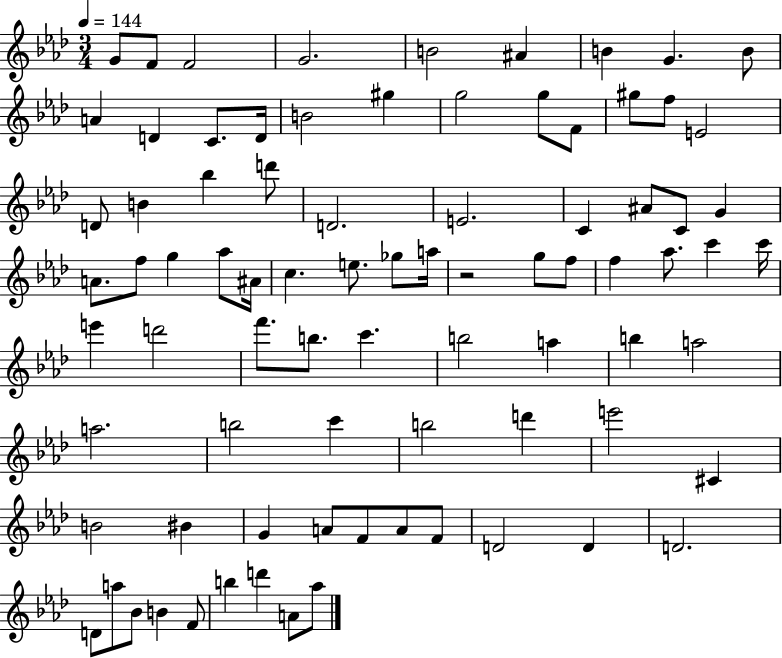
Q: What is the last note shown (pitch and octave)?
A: Ab5